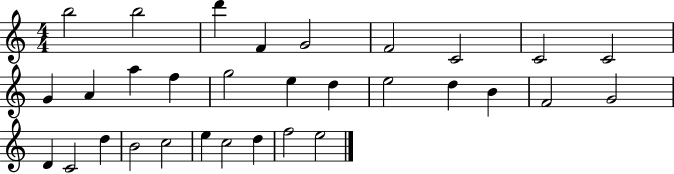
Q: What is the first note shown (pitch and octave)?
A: B5